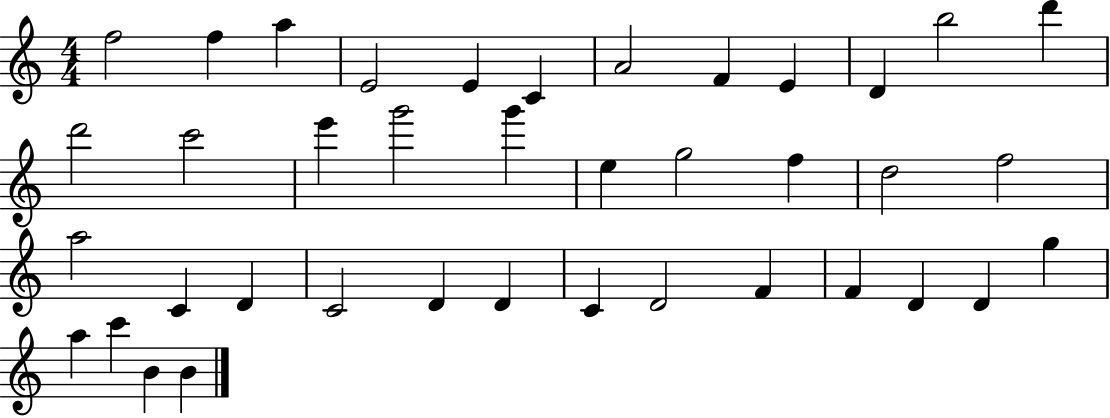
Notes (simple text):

F5/h F5/q A5/q E4/h E4/q C4/q A4/h F4/q E4/q D4/q B5/h D6/q D6/h C6/h E6/q G6/h G6/q E5/q G5/h F5/q D5/h F5/h A5/h C4/q D4/q C4/h D4/q D4/q C4/q D4/h F4/q F4/q D4/q D4/q G5/q A5/q C6/q B4/q B4/q